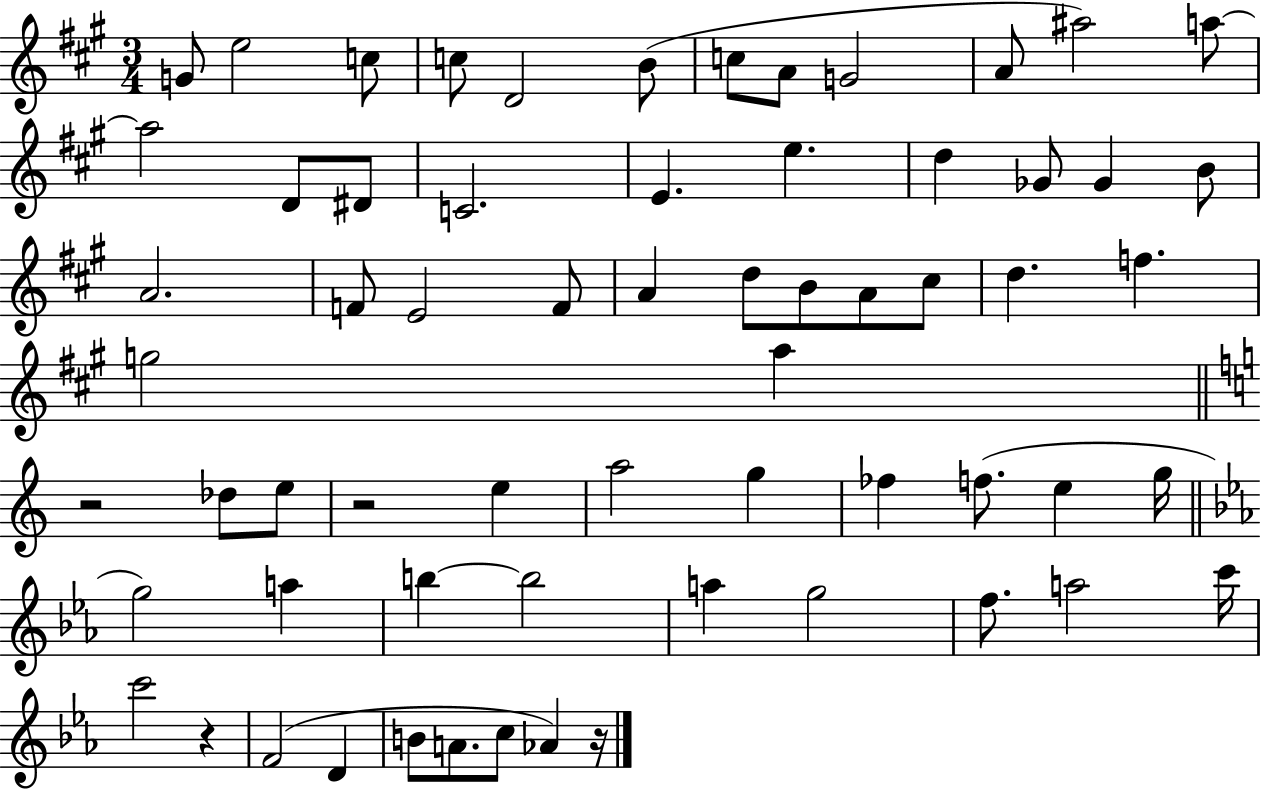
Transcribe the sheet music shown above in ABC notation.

X:1
T:
M:3/4
L:1/8
K:A
=G e4 =c | =c D4 (B | =c A =G4 | A ^a4) =a- |
a4 D ^D | =C6 | E3 e3 | d2 _G _G2 B |
A6 | =F E4 =F | A2 d B A c | d3 =f3 |
=g4 a2 ||
K:C
z4 _d e | z4 e2 | a4 g2 | _f2 (=f3/2 e2 g/2 ||
K:Eb
g4) =a2 | =b2- =b4 | =a2 g4 | f3/2 =a4 c'/2 |
c'4 z2 | (F4 D2 | =B =A3/2 c _A2) z/2 |]